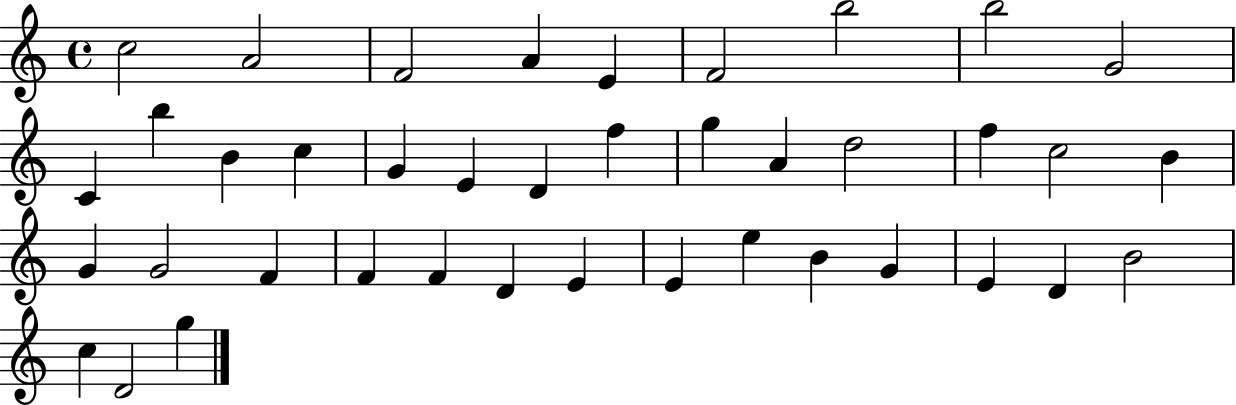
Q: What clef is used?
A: treble